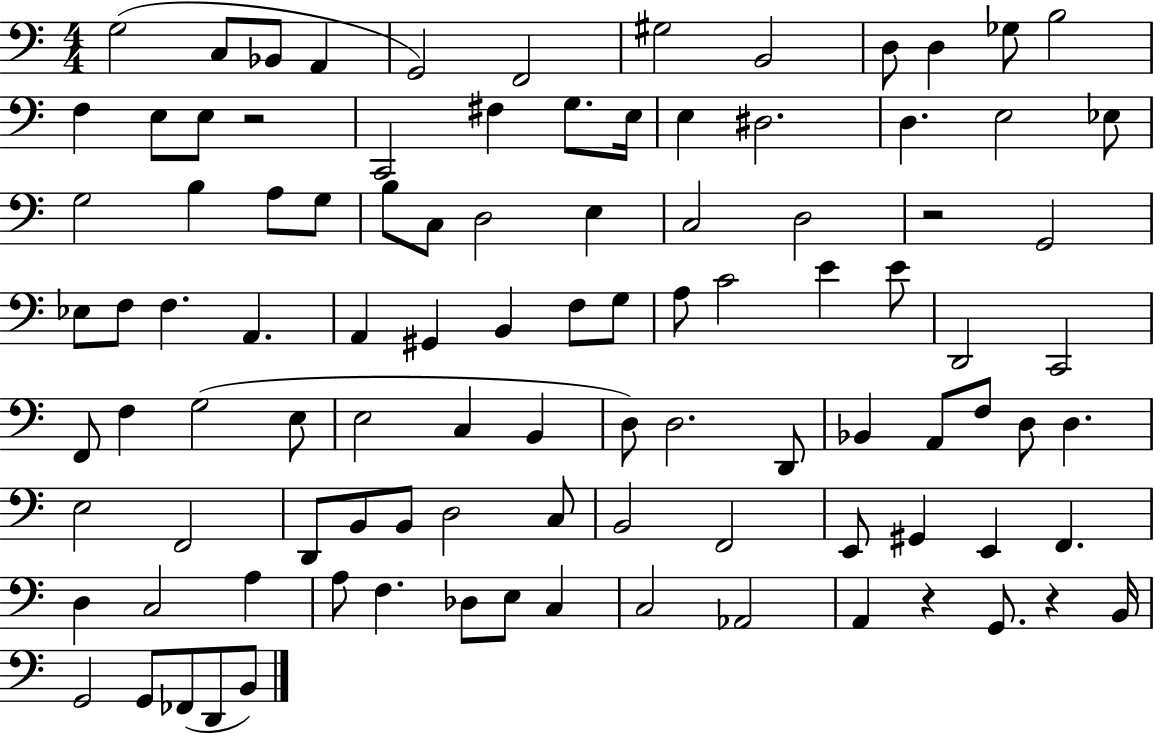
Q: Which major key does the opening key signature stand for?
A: C major